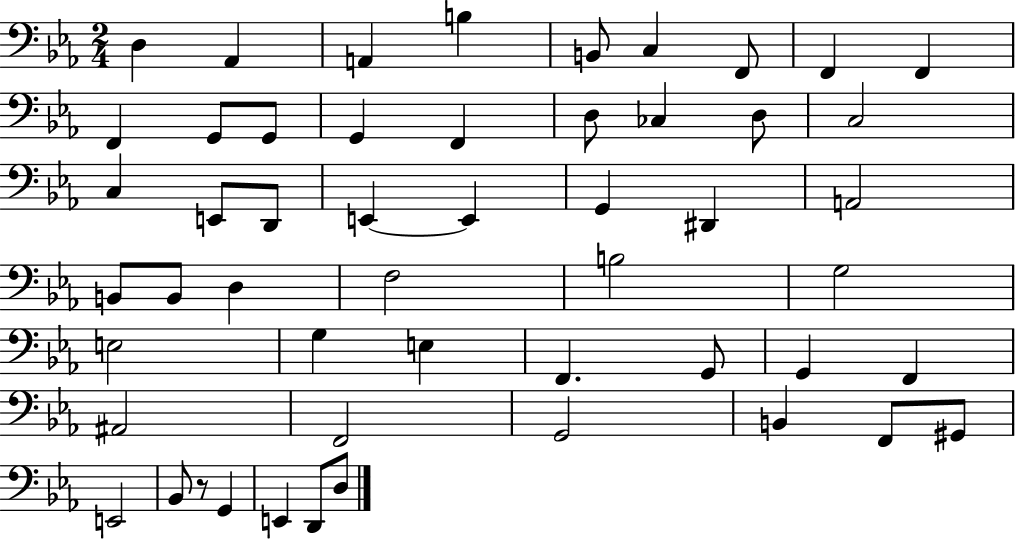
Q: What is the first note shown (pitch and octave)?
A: D3